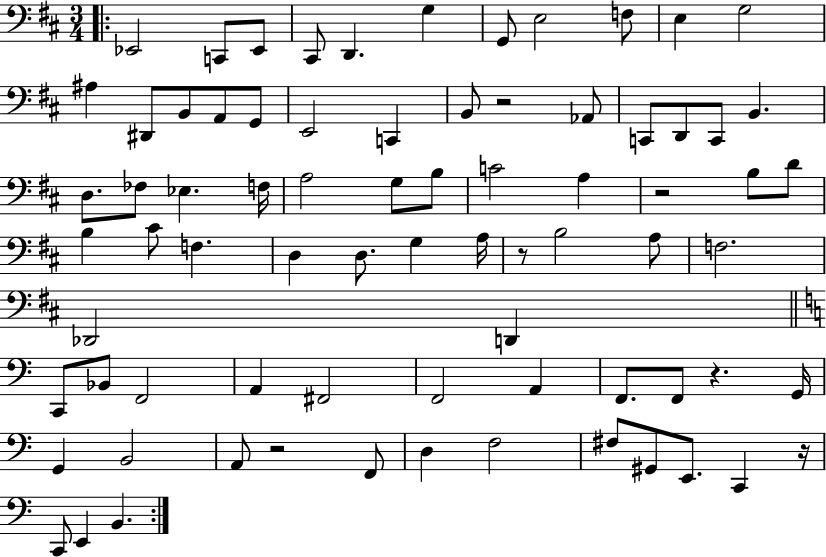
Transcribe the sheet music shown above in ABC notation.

X:1
T:
M:3/4
L:1/8
K:D clef=bass
|: _E,,4 =C,, _E,, | C,, D,,3 G,2 | G,, E,4 =F, | E,2 G,4 |
^A,2 ^D,, B,, =A,, G,, | E,,4 =C,,2 | B,, z4 _A,, | =C,, D,, =C,, B,,3 |
D,3/2 _F, _E,3 =F,/2 | A,4 G, B, | =C4 A,2 | z4 B, D |
B,2 C =F,3 | D,2 D,3/2 G,2 A,/2 | z B,4 A, | =F,6 |
_D,,4 =D,,2 ||
K:Am clef=bass
C,, _B,, F,,4 | A,,2 ^F,,4 | F,,4 A,,2 | F,,3/2 F,, z3 G,,/2 |
G,,2 B,,4 | A,, z4 F,, | D,2 F,4 | ^F, ^G,, E,,3/2 C,,2 z/2 |
C,, E,,2 B,,3 :|